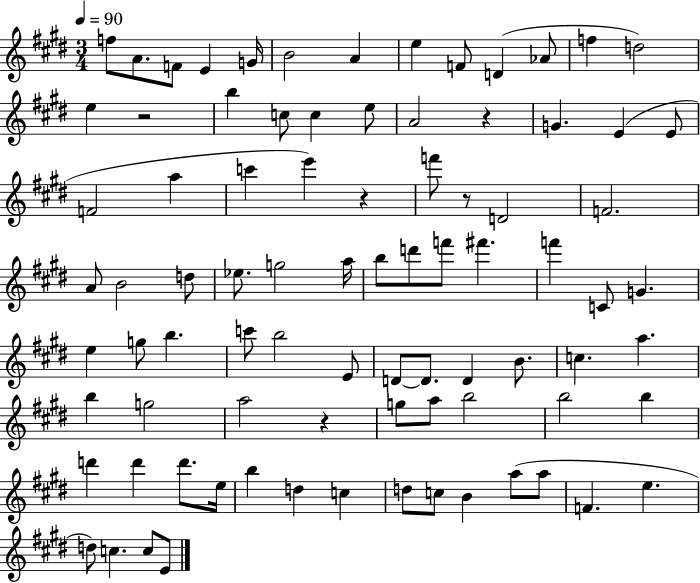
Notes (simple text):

F5/e A4/e. F4/e E4/q G4/s B4/h A4/q E5/q F4/e D4/q Ab4/e F5/q D5/h E5/q R/h B5/q C5/e C5/q E5/e A4/h R/q G4/q. E4/q E4/e F4/h A5/q C6/q E6/q R/q F6/e R/e D4/h F4/h. A4/e B4/h D5/e Eb5/e. G5/h A5/s B5/e D6/e F6/e F#6/q. F6/q C4/e G4/q. E5/q G5/e B5/q. C6/e B5/h E4/e D4/e D4/e. D4/q B4/e. C5/q. A5/q. B5/q G5/h A5/h R/q G5/e A5/e B5/h B5/h B5/q D6/q D6/q D6/e. E5/s B5/q D5/q C5/q D5/e C5/e B4/q A5/e A5/e F4/q. E5/q. D5/e C5/q. C5/e E4/e